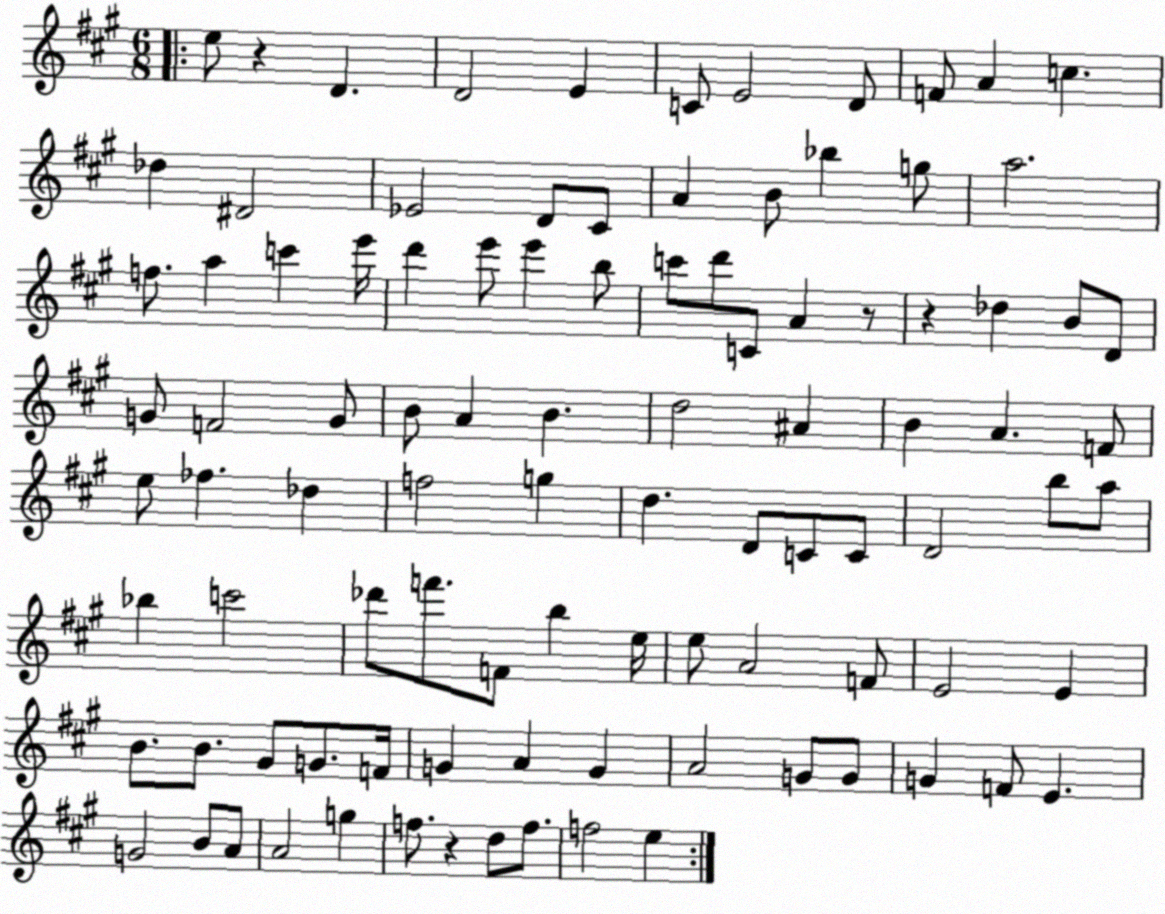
X:1
T:
M:6/8
L:1/8
K:A
|: e z2 D3 | D4 E2 | =C E4 D | =F A2 =c3 |
_d2 ^D4 | _E4 D C | A2 B _b2 =g | a6 |
=f3/2 a2 =c'2 e'/2 | d'2 e' e'2 b | =c' d' =C A2 z | z2 _d2 B =D |
=G =F4 =G | B A2 B3 | d4 ^A2 | B2 A3 =F |
e _f3 _d2 | =f4 =g2 | d3 D =C =C | D4 b a |
_b2 =c'4 | _d' =f'3/2 =F b2 e/2 | e A4 =F | E4 E2 |
B3/2 B3/2 G =G3/2 =F/2 | =G2 A2 =G2 | A4 =G =G | =G2 =F E3 |
=G4 B A | A4 =g2 | =f3/2 z2 d =f3/2 | =f4 e2 :|